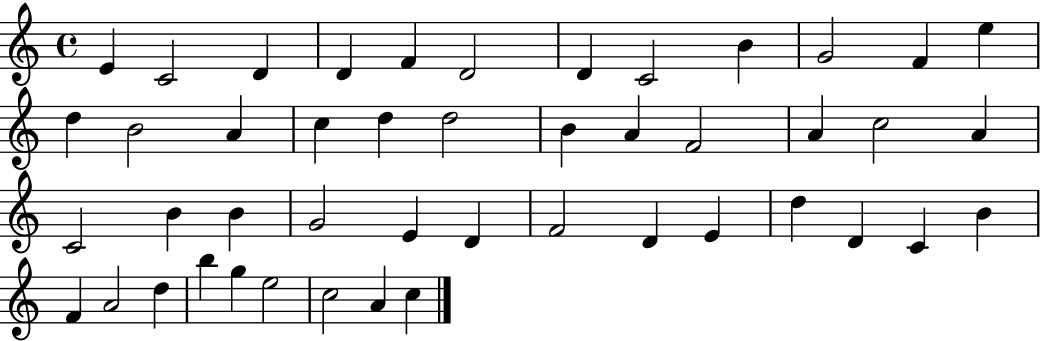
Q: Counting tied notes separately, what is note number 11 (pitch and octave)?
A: F4